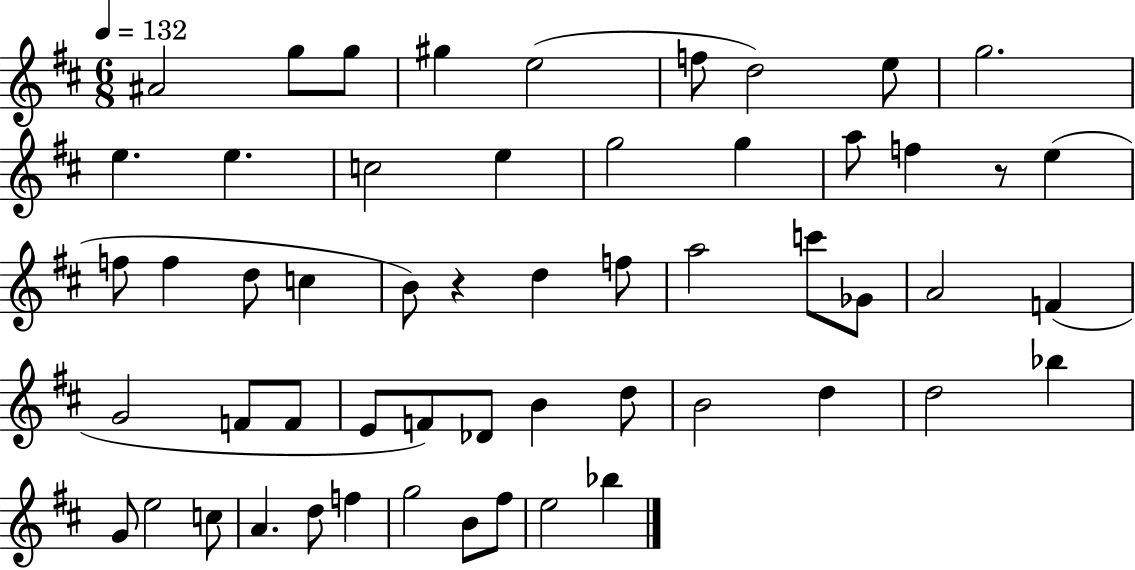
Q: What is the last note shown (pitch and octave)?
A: Bb5